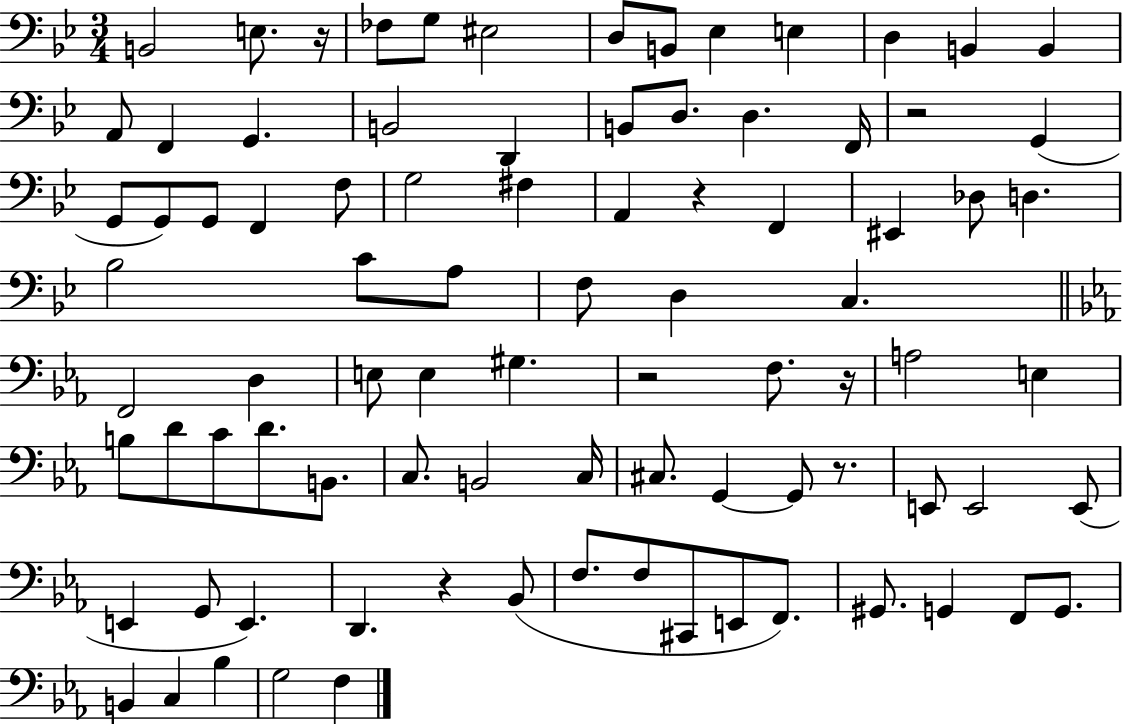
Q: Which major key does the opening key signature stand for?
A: Bb major